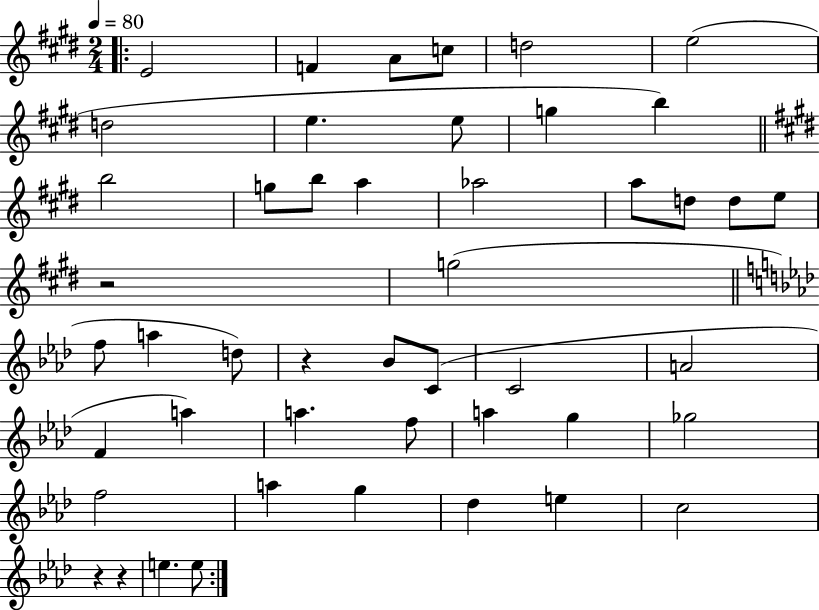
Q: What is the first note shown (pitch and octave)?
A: E4